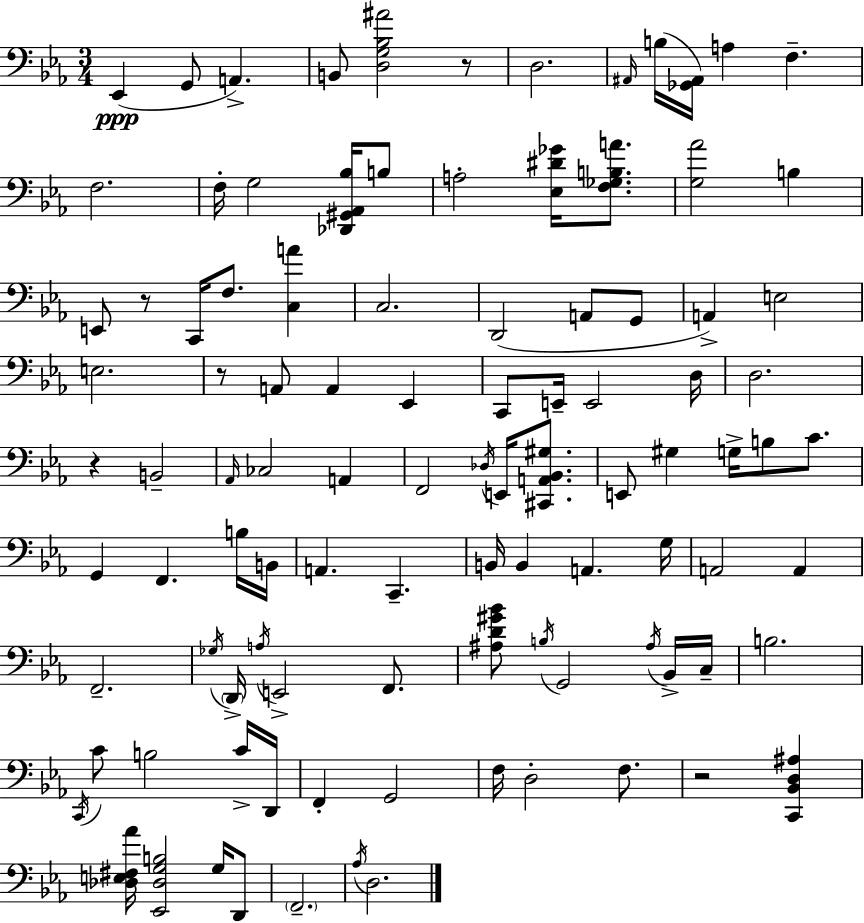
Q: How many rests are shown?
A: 5